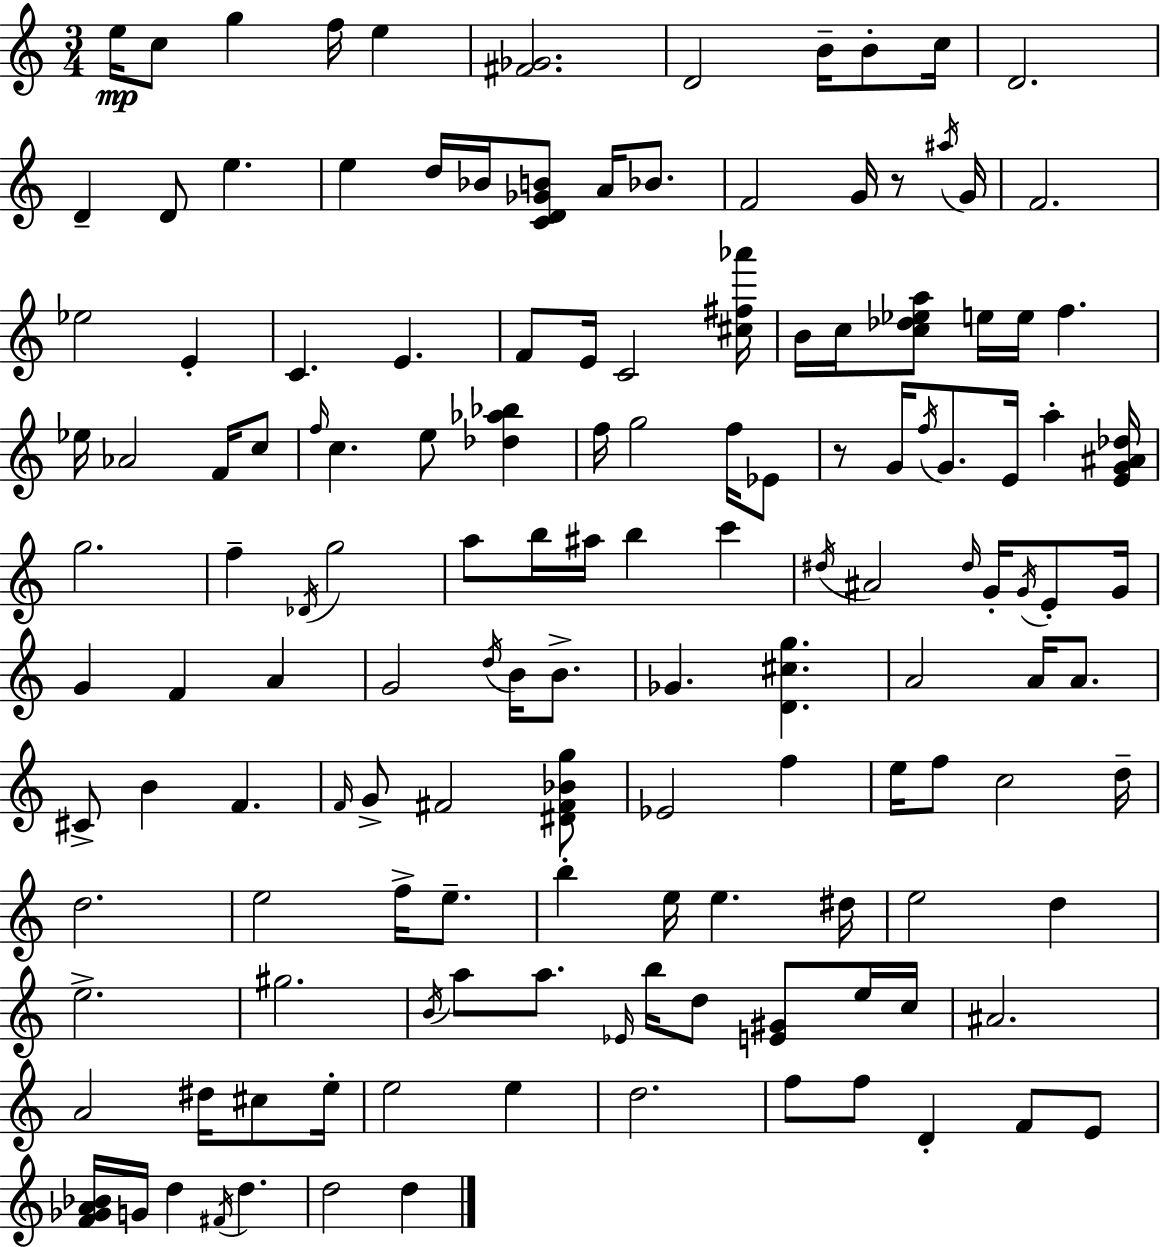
X:1
T:
M:3/4
L:1/8
K:Am
!mp!e/2 c g2 f/2 e2 | [^F_G]6 | D4 !tenuto!B/2 .B c/2 | D6 |
!tenuto!D2 D e3 | e2 d/2 _B/2 [CD_G=B] A/2 _B3/2 | F4 G/2 z {/^a/2} G/2 | F6 |
_e4 .=E2 | C3 E3 | F E/2 C4 [^c^f_a']/2 | B/2 c/2 [c_d_ea] =e/2 =e/2 f3 |
_e/2 _A4 F/2 c | {f/2} c3 e [_d_a_b]2 | f/2 g4 f/2 _E | z G/2 {/f/2} G3/2 E/2 .a2 [EG^A_d]/2 |
g6 | !tenuto!f2 {/_D/2} g4 | a b/2 ^a/2 b2 c'2 | {/^d/2} ^A4 {^d/2} .G/2 {/G/2} .E G/2 |
G2 F2 A2 | G4 {/d/2} B/2 !accent!B3/2 | _G3 [D^c=g]3 | A4 A/2 A3/2 |
!accent!^C B2 F3 | {F/2} !accent!G ^F4 [^D^F_Bg] | _E4 f2 | e/2 f c4 !tenuto!d/2 |
d6 | e4 !accent!f/2 !tenuto!e3/2 | .b2 e/2 e3 ^d/2 | e4 d2 |
!accent!e6 | ^g6 | {/B/2} a a3/2 {_E/2} b/2 d [=E^G] =e/2 c/2 | ^A6 |
A4 ^d/2 ^c .e/2 | e4 e2 | d6 | f f .D2 F E |
[F_GA_B]/2 =G/2 d2 {/^F/2} d3 | d4 d2 |]